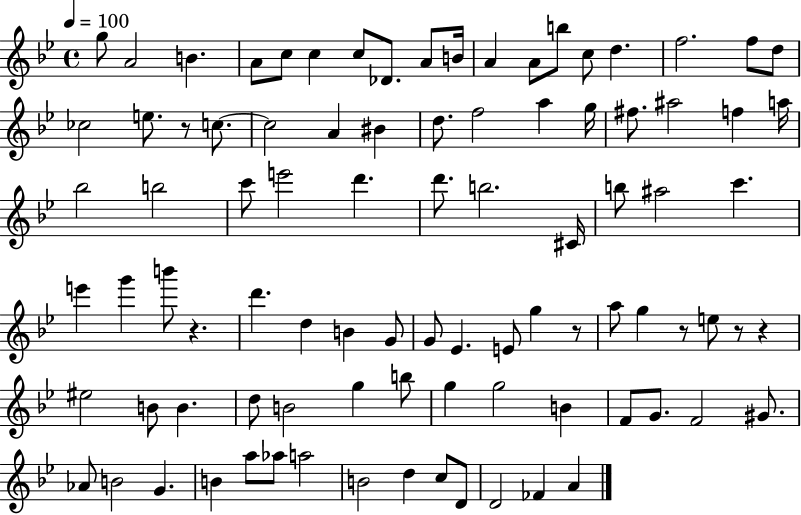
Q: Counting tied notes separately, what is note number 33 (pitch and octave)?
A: Bb5